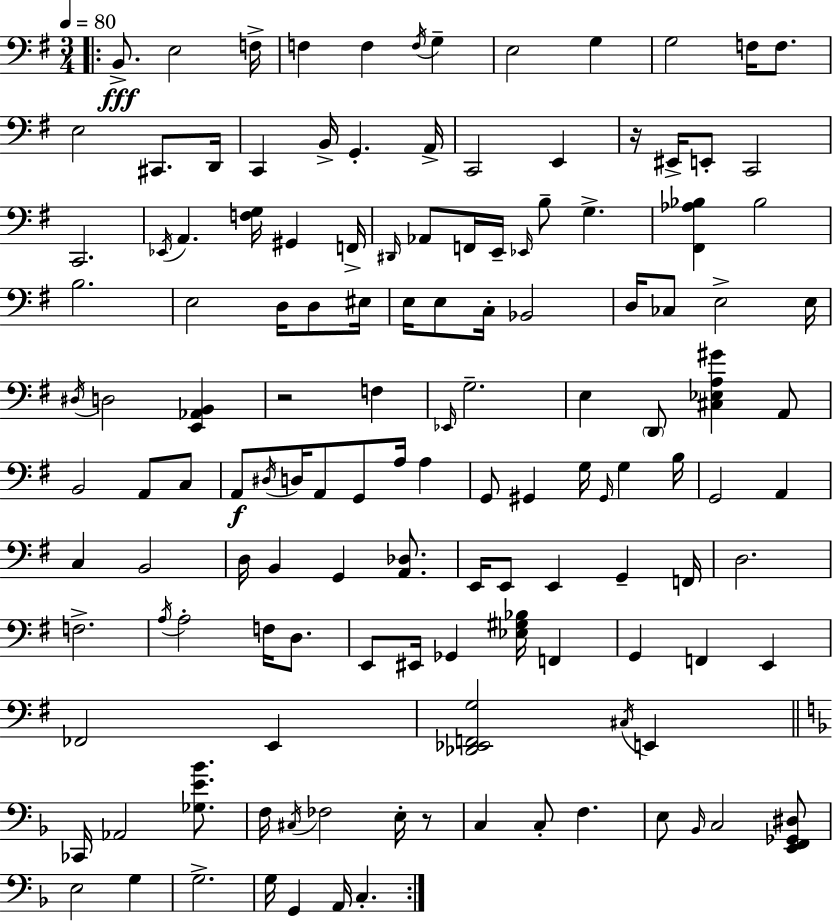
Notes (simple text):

B2/e. E3/h F3/s F3/q F3/q {F3/s} G3/q E3/h G3/q G3/h F3/s F3/e. E3/h C#2/e. D2/s C2/q B2/s G2/q. A2/s C2/h E2/q R/s E#2/s E2/e C2/h C2/h. {Eb2/s} A2/q. [F3,G3]/s G#2/q F2/s {D#2/s} Ab2/e F2/s E2/s {Eb2/s} B3/e G3/q. [F#2,Ab3,Bb3]/q Bb3/h B3/h. E3/h D3/s D3/e E#3/s E3/s E3/e C3/s Bb2/h D3/s Cb3/e E3/h E3/s {D#3/s} D3/h [E2,Ab2,B2]/q R/h F3/q {Eb2/s} G3/h. E3/q D2/e [C#3,Eb3,A3,G#4]/q A2/e B2/h A2/e C3/e A2/e {D#3/s} D3/s A2/e G2/e A3/s A3/q G2/e G#2/q G3/s {G#2/s} G3/q B3/s G2/h A2/q C3/q B2/h D3/s B2/q G2/q [A2,Db3]/e. E2/s E2/e E2/q G2/q F2/s D3/h. F3/h. {A3/s} A3/h F3/s D3/e. E2/e E#2/s Gb2/q [Eb3,G#3,Bb3]/s F2/q G2/q F2/q E2/q Fb2/h E2/q [Db2,Eb2,F2,G3]/h {C#3/s} E2/q Cb2/s Ab2/h [Gb3,E4,Bb4]/e. F3/s {C#3/s} Fb3/h E3/s R/e C3/q C3/e F3/q. E3/e {Bb2/s} C3/h [E2,F2,Gb2,D#3]/e E3/h G3/q G3/h. G3/s G2/q A2/s C3/q.